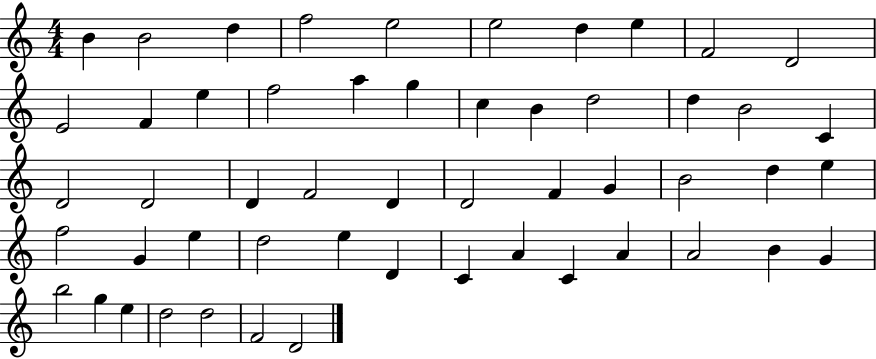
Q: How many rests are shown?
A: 0